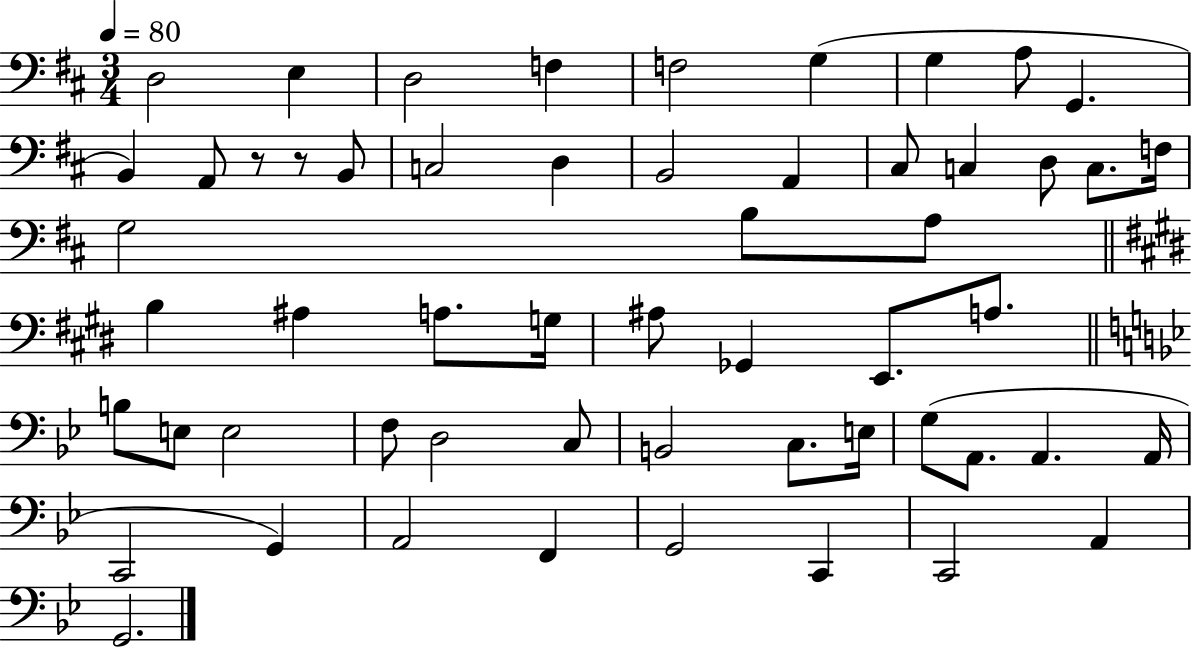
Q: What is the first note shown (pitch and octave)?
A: D3